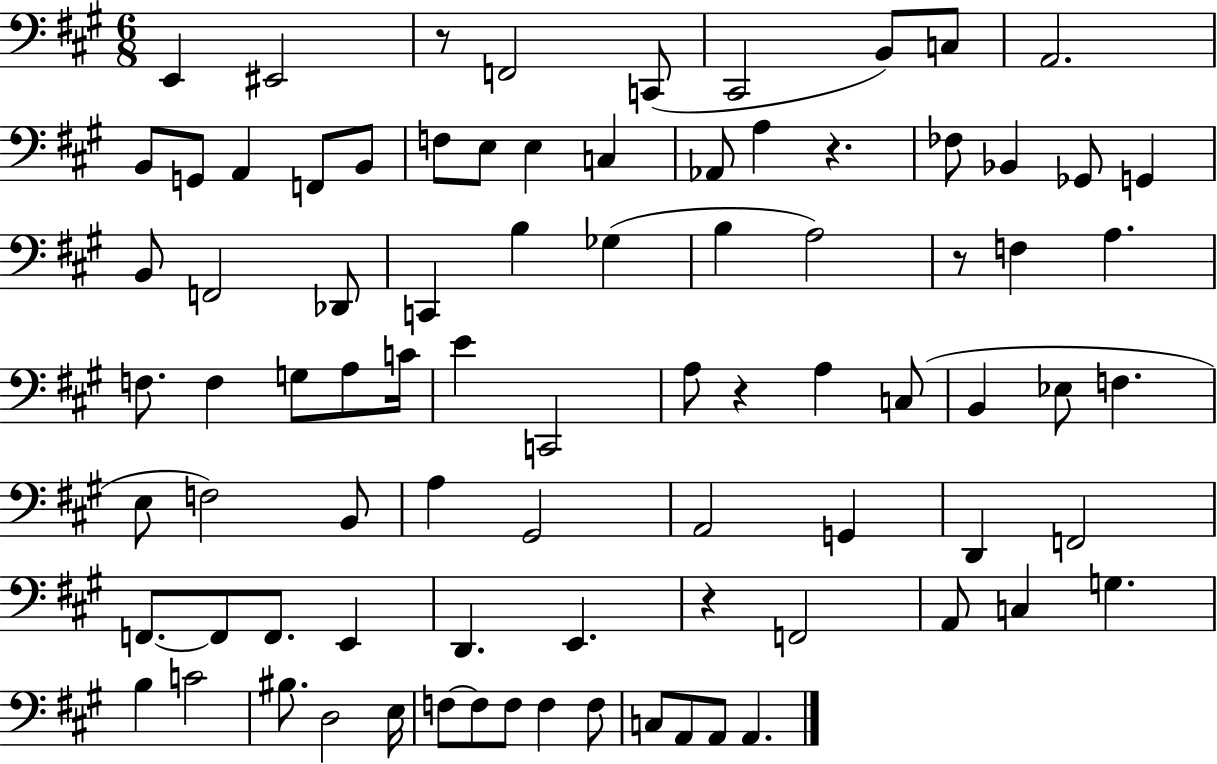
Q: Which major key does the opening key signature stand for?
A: A major